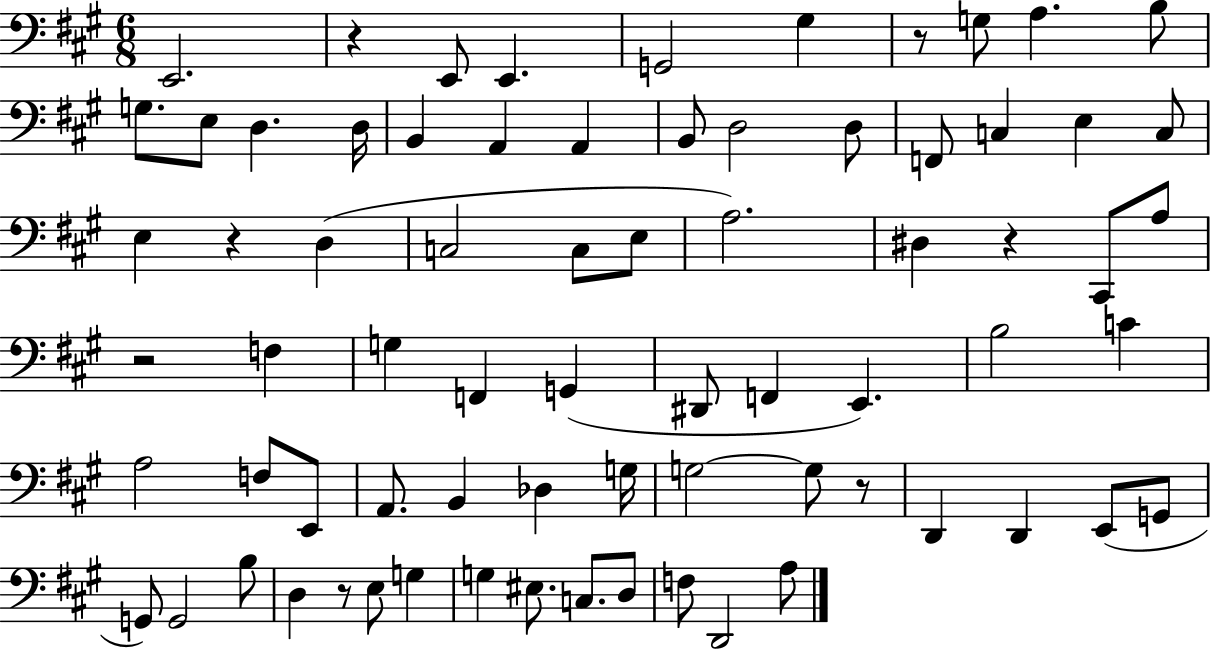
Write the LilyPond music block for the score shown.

{
  \clef bass
  \numericTimeSignature
  \time 6/8
  \key a \major
  e,2. | r4 e,8 e,4. | g,2 gis4 | r8 g8 a4. b8 | \break g8. e8 d4. d16 | b,4 a,4 a,4 | b,8 d2 d8 | f,8 c4 e4 c8 | \break e4 r4 d4( | c2 c8 e8 | a2.) | dis4 r4 cis,8 a8 | \break r2 f4 | g4 f,4 g,4( | dis,8 f,4 e,4.) | b2 c'4 | \break a2 f8 e,8 | a,8. b,4 des4 g16 | g2~ g8 r8 | d,4 d,4 e,8( g,8 | \break g,8) g,2 b8 | d4 r8 e8 g4 | g4 eis8. c8. d8 | f8 d,2 a8 | \break \bar "|."
}